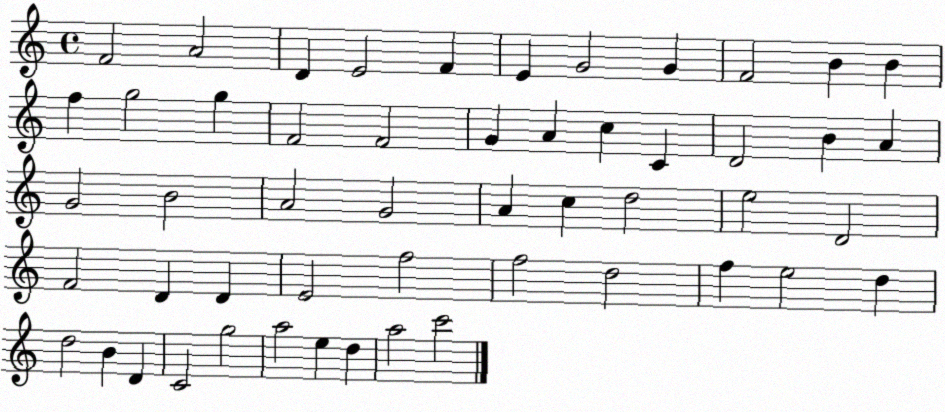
X:1
T:
M:C
L:1/8
K:C
F4 A4 | D2 E4 F2 | E2 G4 G2 | F4 B2 B2 |
f2 g4 g2 | F4 F4 | G2 A2 c2 C2 | D4 B2 A2 |
G4 B4 | A4 G4 | A2 c2 d4 | e4 D4 |
F4 D2 D2 | E4 f4 | f4 d4 | f2 e4 d2 |
d4 B2 D2 | C4 g4 | a4 e2 d2 | a4 c'4 |]